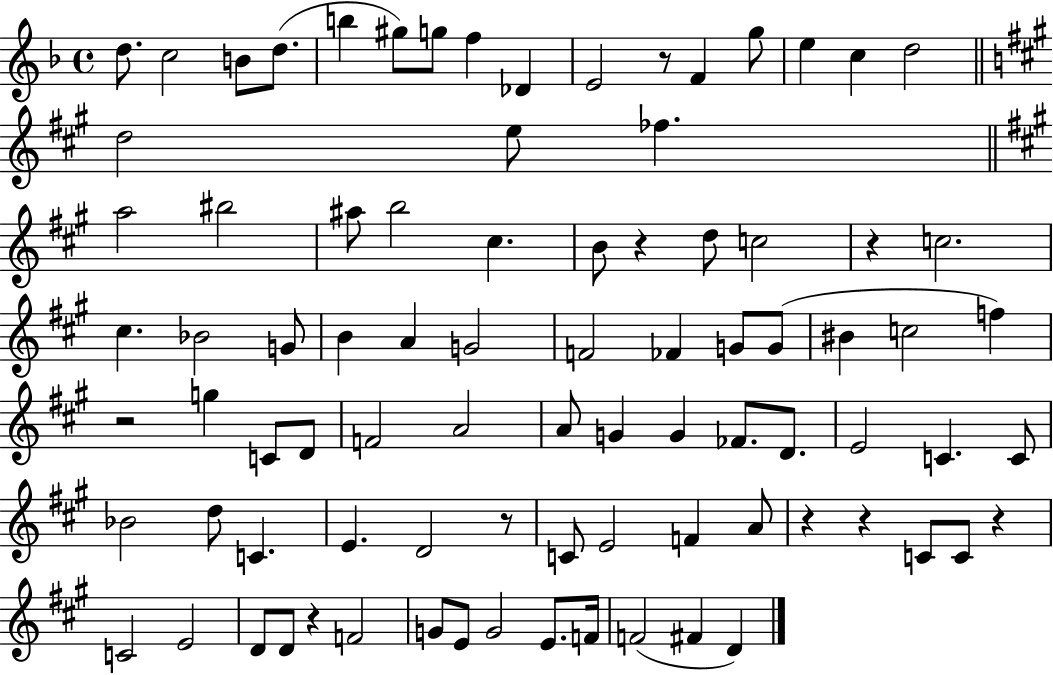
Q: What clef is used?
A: treble